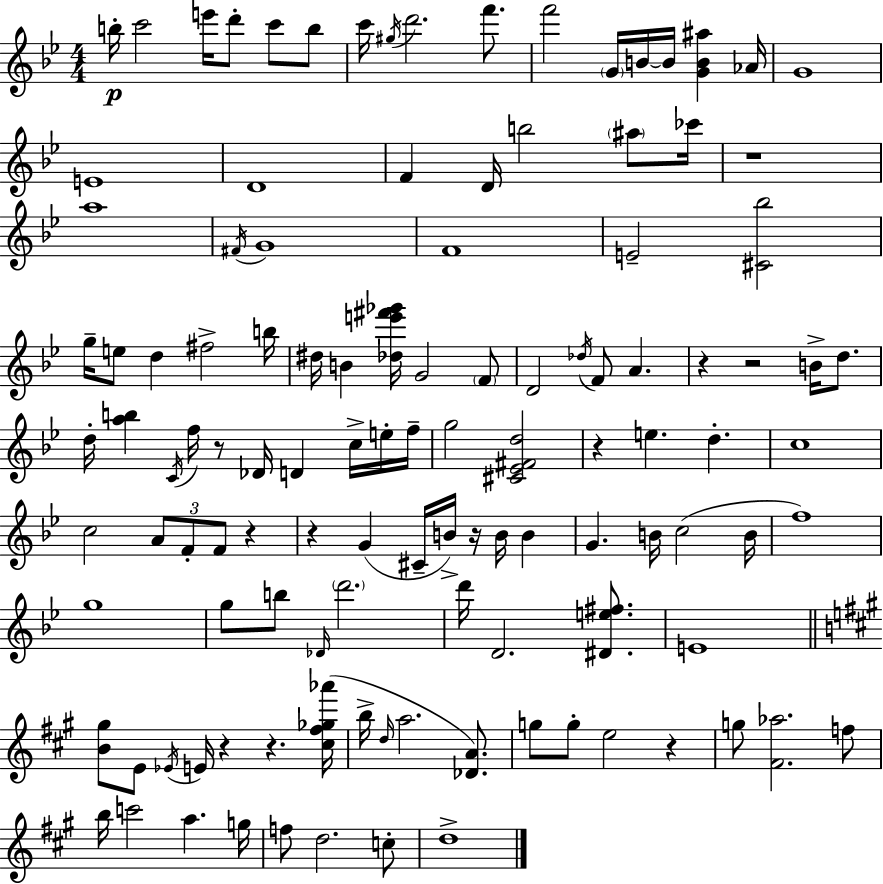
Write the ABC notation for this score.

X:1
T:
M:4/4
L:1/8
K:Gm
!p!.=b/2 c'4 =e'/2 .d' c' =b | c'/2 {/^g/2} d'6 f'3/2 | f'4 G/2 =B/2- =B/2 [G=B^a]2 _A/2 | G8 |
=E8 | D8 | F2 D/2 =b4 ^a _c'/2 | z8 |
a8 | {/^F/2} G8 | F8 | !tenuto!=E4 [^Cb]4 |
!tenuto!g/2 =e d2 !accent!^f4 =b/2 | ^d/2 =B2 [_d=e'^f'_g']/2 =G4 =F | D4 {/_d/2} F A3 | z2 z4 !accent!=B/2 d3/2 |
.d/2 [a=b]2 {/C/2} f/2 z _D/2 =D2 !accent!c/2 .=e/2 !tenuto!f/2 | g4 [^CE^Fd]4 | z2 =e3 .d3 | c8 |
c4 (3A .F F z2 | z2 (G2 !tenuto!^C/2 !accent!=B/2) z/2 =B/2 =B2 | G3 =B/2 (c4 =B/2 | f8) |
g8 | g =b {_D/2} =d'6 | d'/2 D6 [^D=e^f]3/2 | =E8 ||
K:A
[Bg] E {/_E/2} =E/2 z2 z3 ([cf_g_a']/2 | !accent!b/2 {d/2} a6 [_DA]3/2) | =g .=g e4 z2 | =g [F_a]6 =f |
b/2 =c'4 a3 =g/2 | =f d6 .=c | !accent!d8 |]